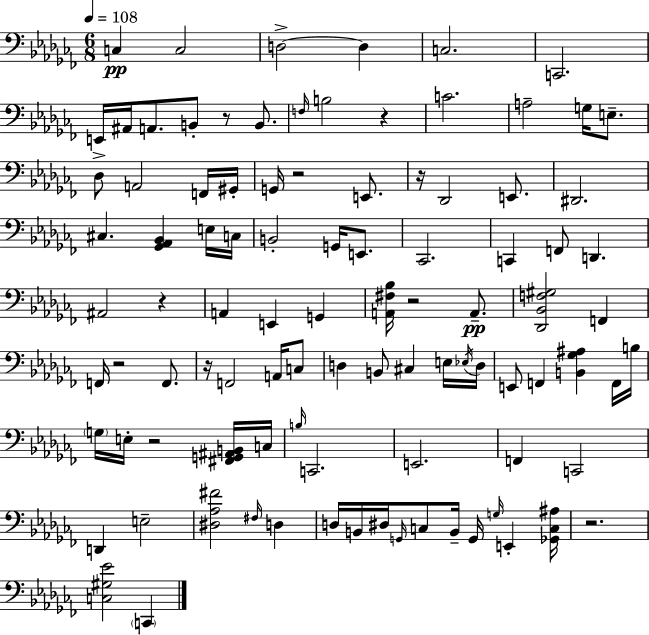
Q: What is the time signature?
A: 6/8